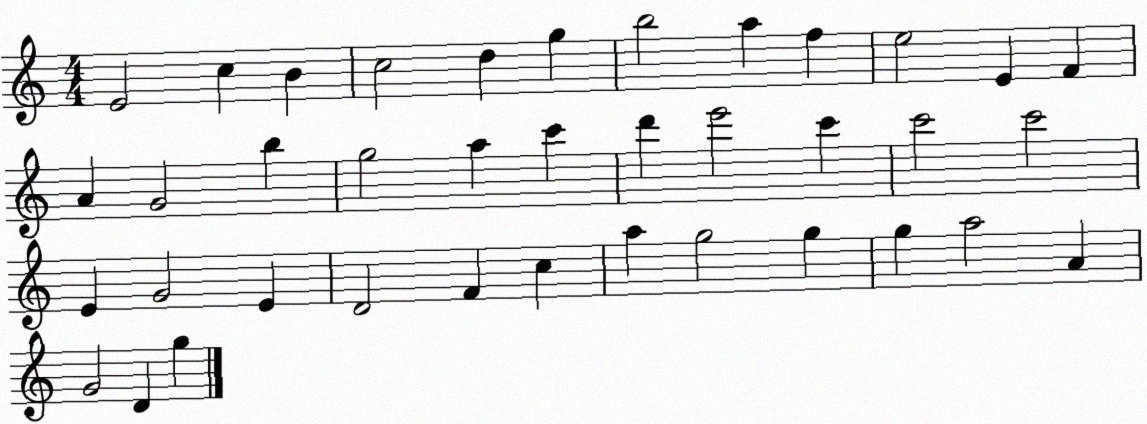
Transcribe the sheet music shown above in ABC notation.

X:1
T:
M:4/4
L:1/8
K:C
E4 c2 B2 | c4 d2 g2 | b4 a2 f2 | e4 E2 F2 |
A2 G4 b2 | g4 a2 c'2 | d'2 e'4 c'2 | c'4 c'4 |
E2 G4 E2 | D4 F2 c2 | a2 g4 g2 | g2 a4 A2 |
G4 D2 g2 |]